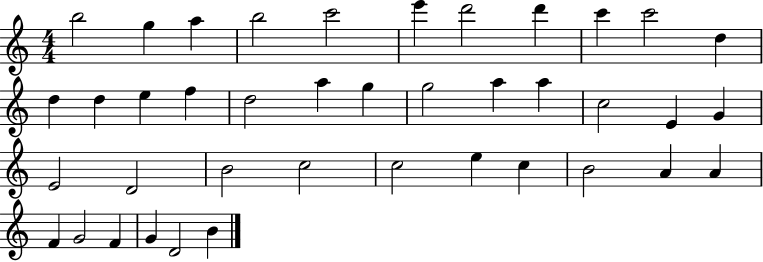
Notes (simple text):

B5/h G5/q A5/q B5/h C6/h E6/q D6/h D6/q C6/q C6/h D5/q D5/q D5/q E5/q F5/q D5/h A5/q G5/q G5/h A5/q A5/q C5/h E4/q G4/q E4/h D4/h B4/h C5/h C5/h E5/q C5/q B4/h A4/q A4/q F4/q G4/h F4/q G4/q D4/h B4/q